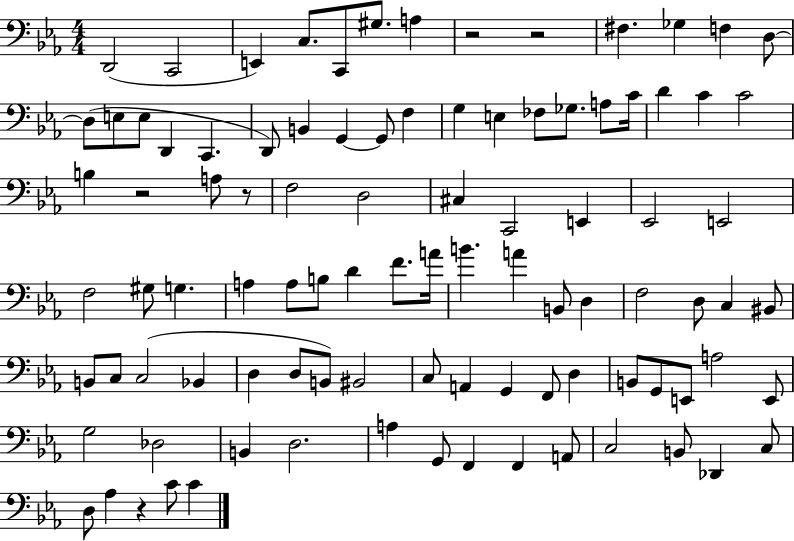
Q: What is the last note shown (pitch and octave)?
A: C4